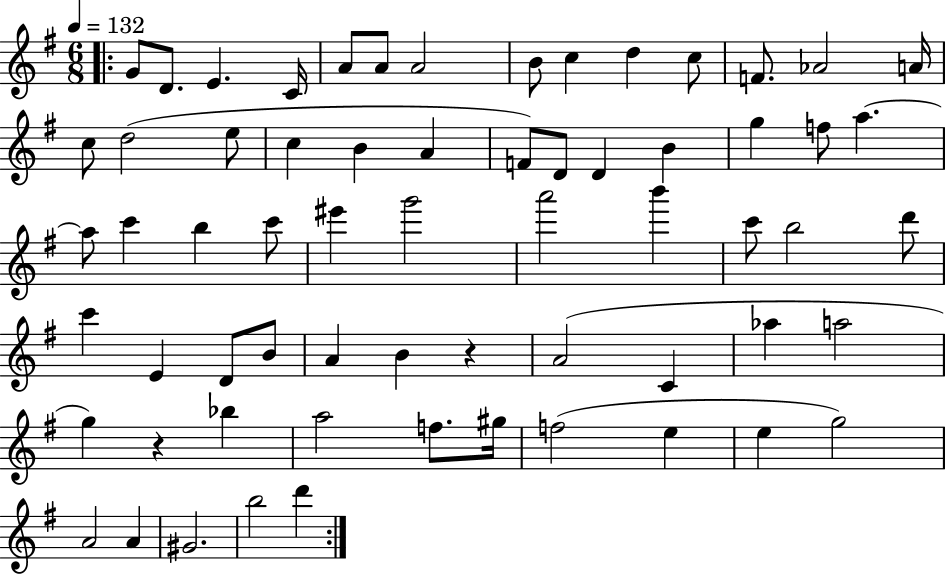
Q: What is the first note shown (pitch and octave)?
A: G4